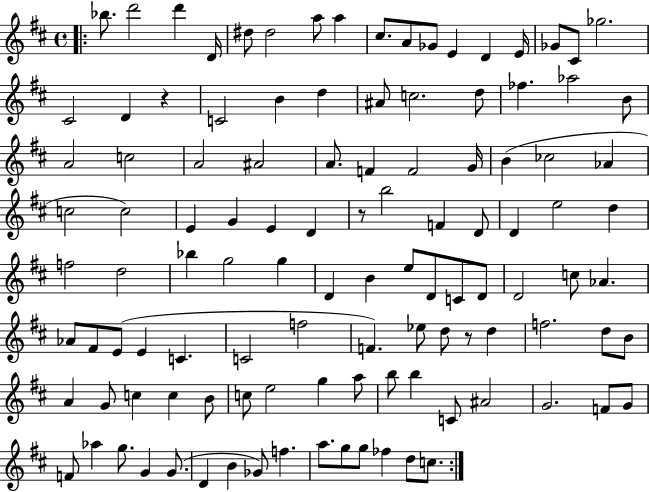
{
  \clef treble
  \time 4/4
  \defaultTimeSignature
  \key d \major
  \repeat volta 2 { \bar ".|:" bes''8. d'''2 d'''4 d'16 | dis''8 dis''2 a''8 a''4 | cis''8. a'8 ges'8 e'4 d'4 e'16 | ges'8 cis'8 ges''2. | \break cis'2 d'4 r4 | c'2 b'4 d''4 | ais'8 c''2. d''8 | fes''4. aes''2 b'8 | \break a'2 c''2 | a'2 ais'2 | a'8. f'4 f'2 g'16 | b'4( ces''2 aes'4 | \break c''2 c''2) | e'4 g'4 e'4 d'4 | r8 b''2 f'4 d'8 | d'4 e''2 d''4 | \break f''2 d''2 | bes''4 g''2 g''4 | d'4 b'4 e''8 d'8 c'8 d'8 | d'2 c''8 aes'4. | \break aes'8 fis'8 e'8( e'4 c'4. | c'2 f''2 | f'4.) ees''8 d''8 r8 d''4 | f''2. d''8 b'8 | \break a'4 g'8 c''4 c''4 b'8 | c''8 e''2 g''4 a''8 | b''8 b''4 c'8 ais'2 | g'2. f'8 g'8 | \break f'8 aes''4 g''8. g'4 g'8.( | d'4 b'4 ges'8) f''4. | a''8. g''8 g''8 fes''4 d''8 c''8. | }
}